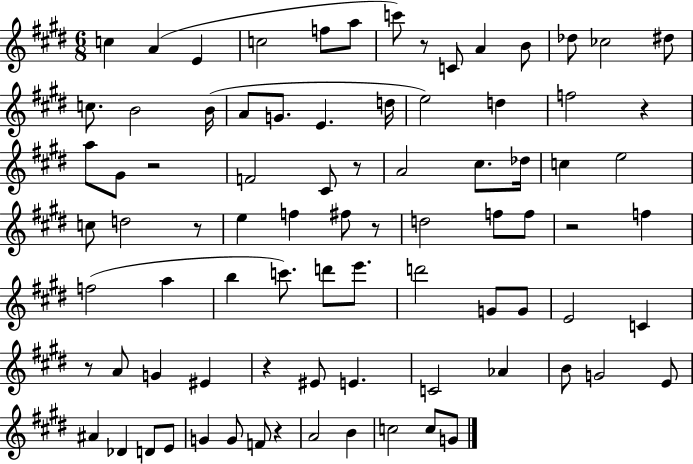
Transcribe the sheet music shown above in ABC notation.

X:1
T:
M:6/8
L:1/8
K:E
=c2 (A2 E2 | =c4 =f a | =c') z =C A2 B | _d _c4 ^d |
=c3/2 B4 (B/2 | A =G3/2 E3 =d/2 | e4) =d2 | =f4 z2 |
a G z4 | =F4 C z | A4 c3/2 _d/2 | =c2 e4 |
=c =d4 z | e2 =f2 ^f z | =d4 =f =f | z4 =f2 |
(=f4 a2 | b2 =c'3/2) =d' e'3/2 | =d'4 =G =G | E4 =C2 |
z A =G2 ^E2 | z2 ^E =E3 | =C4 _A2 | B =G4 E |
^A2 _D2 =D E | =G2 =G =F z2 | A4 B2 | =c4 =c =G |]